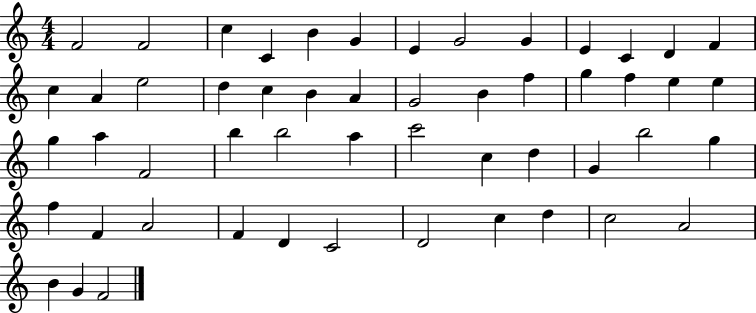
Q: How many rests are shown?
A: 0